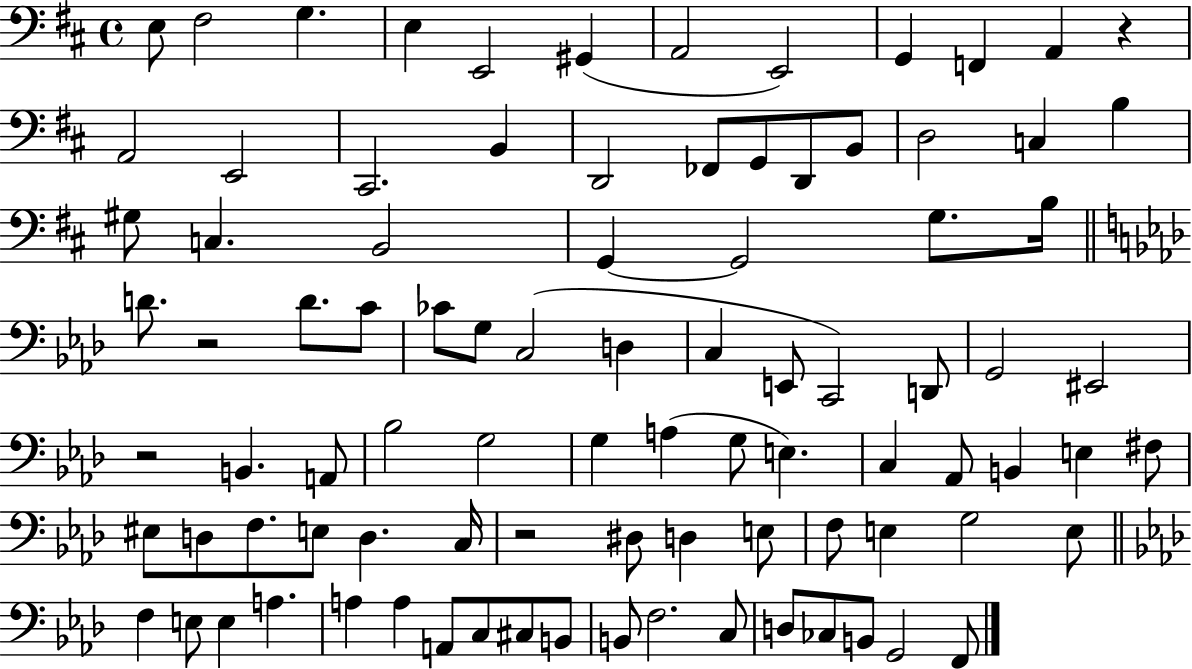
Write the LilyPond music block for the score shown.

{
  \clef bass
  \time 4/4
  \defaultTimeSignature
  \key d \major
  e8 fis2 g4. | e4 e,2 gis,4( | a,2 e,2) | g,4 f,4 a,4 r4 | \break a,2 e,2 | cis,2. b,4 | d,2 fes,8 g,8 d,8 b,8 | d2 c4 b4 | \break gis8 c4. b,2 | g,4~ g,2 g8. b16 | \bar "||" \break \key aes \major d'8. r2 d'8. c'8 | ces'8 g8 c2( d4 | c4 e,8 c,2) d,8 | g,2 eis,2 | \break r2 b,4. a,8 | bes2 g2 | g4 a4( g8 e4.) | c4 aes,8 b,4 e4 fis8 | \break eis8 d8 f8. e8 d4. c16 | r2 dis8 d4 e8 | f8 e4 g2 e8 | \bar "||" \break \key f \minor f4 e8 e4 a4. | a4 a4 a,8 c8 cis8 b,8 | b,8 f2. c8 | d8 ces8 b,8 g,2 f,8 | \break \bar "|."
}